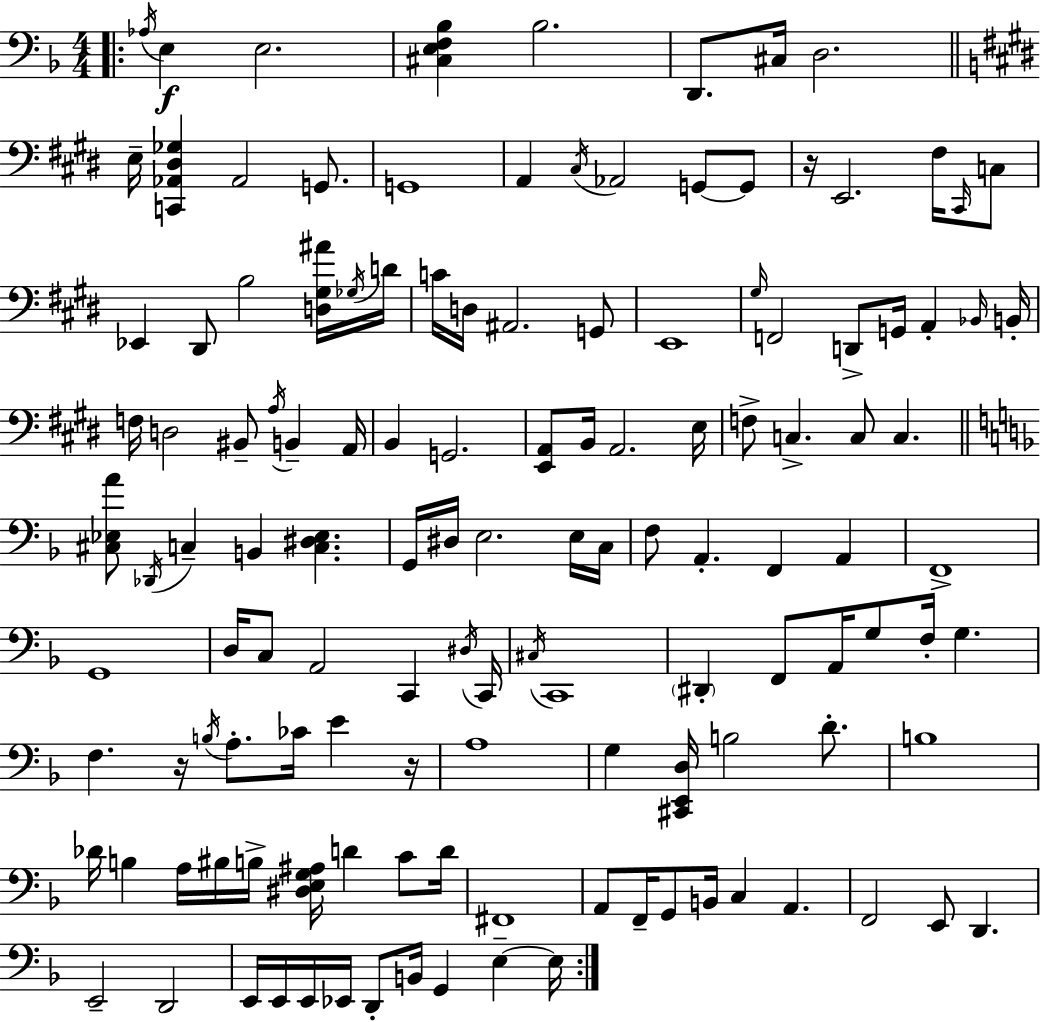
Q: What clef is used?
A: bass